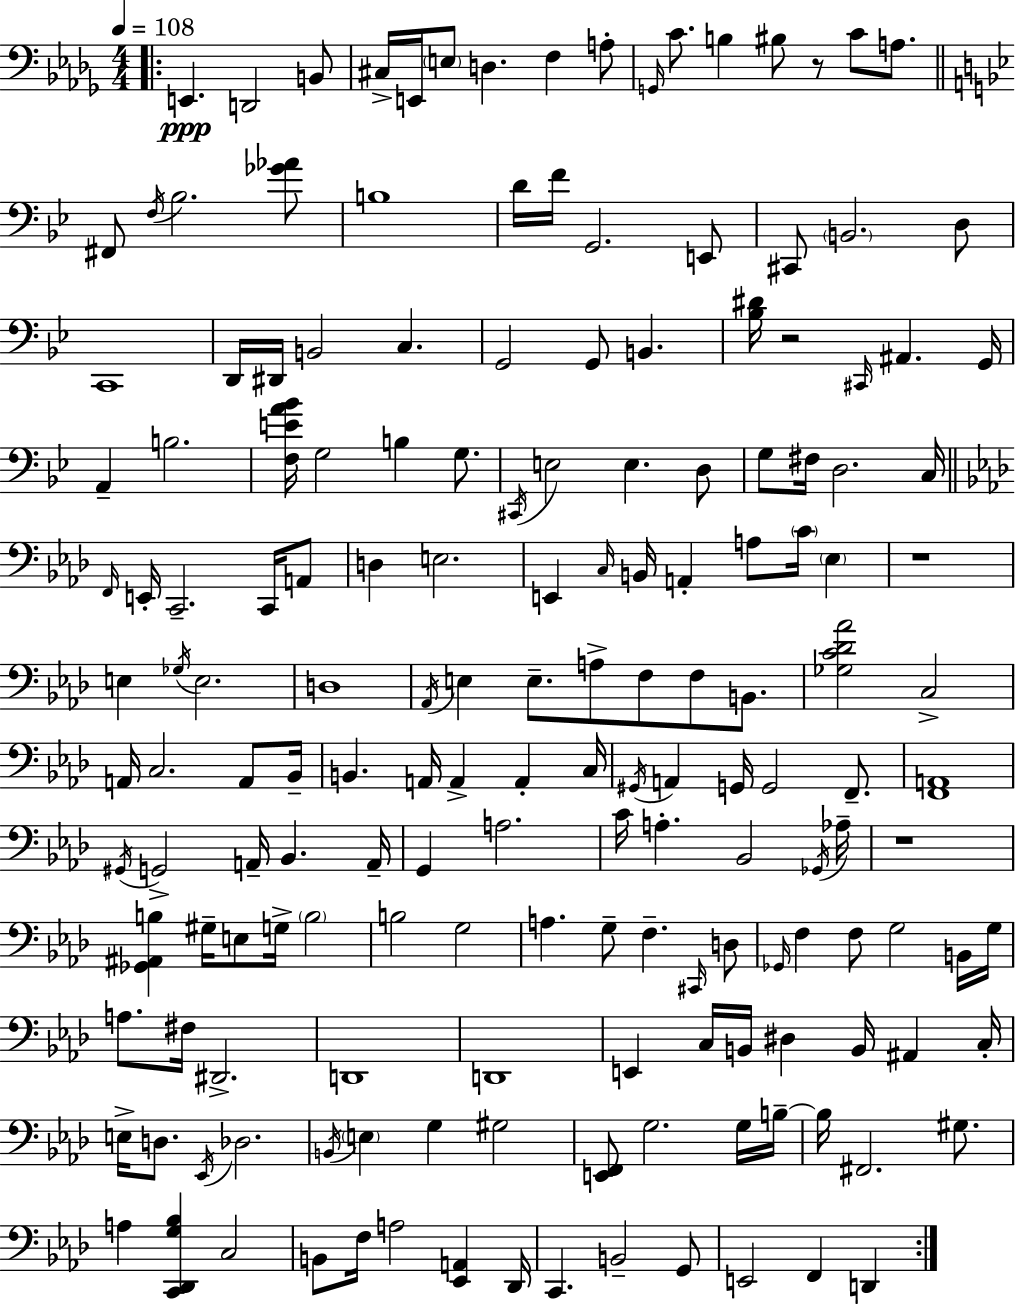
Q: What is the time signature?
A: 4/4